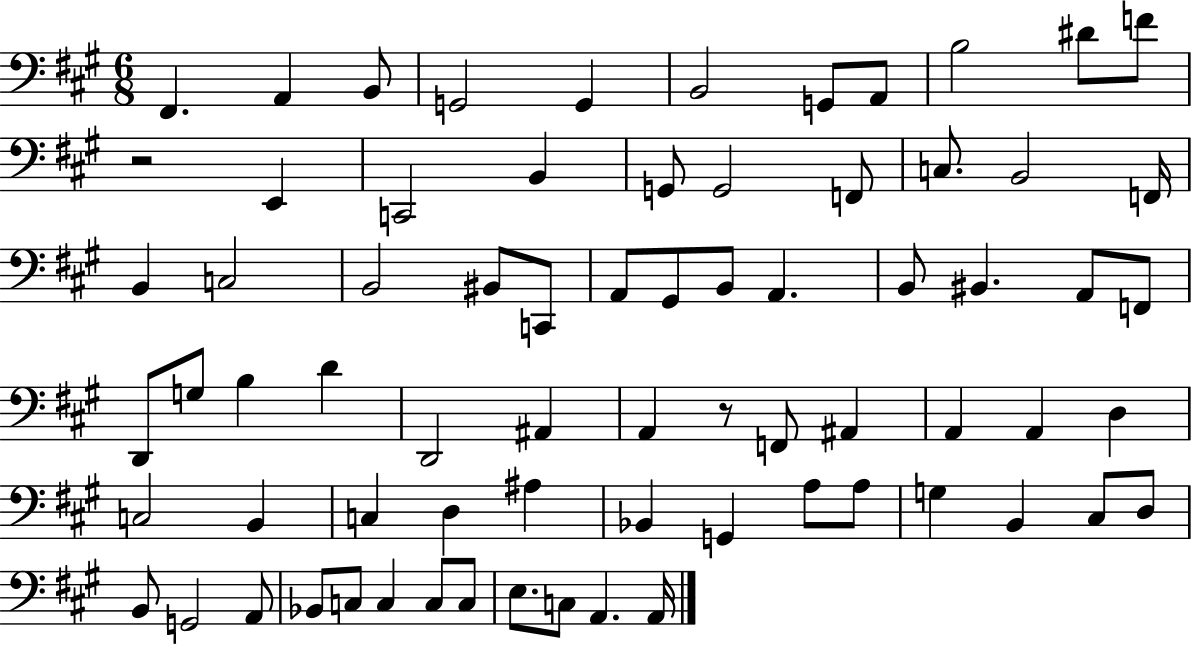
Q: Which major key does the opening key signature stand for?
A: A major